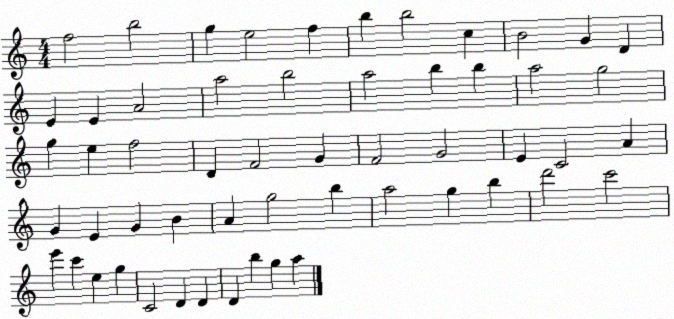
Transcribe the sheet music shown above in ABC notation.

X:1
T:
M:4/4
L:1/8
K:C
f4 b4 | g2 e4 f2 | b2 b4 c2 | B4 G2 D2 |
E2 E2 A4 | a4 b4 | a4 b2 b2 | a4 g4 |
g2 e2 f4 | D2 F4 G2 | F4 G4 | E2 C4 A2 |
G2 E2 G2 B2 | A2 g4 b2 | a4 g2 b2 | d'4 c'4 |
e'2 c'2 e2 g2 | C4 D2 D2 | D2 b2 g2 a2 |]